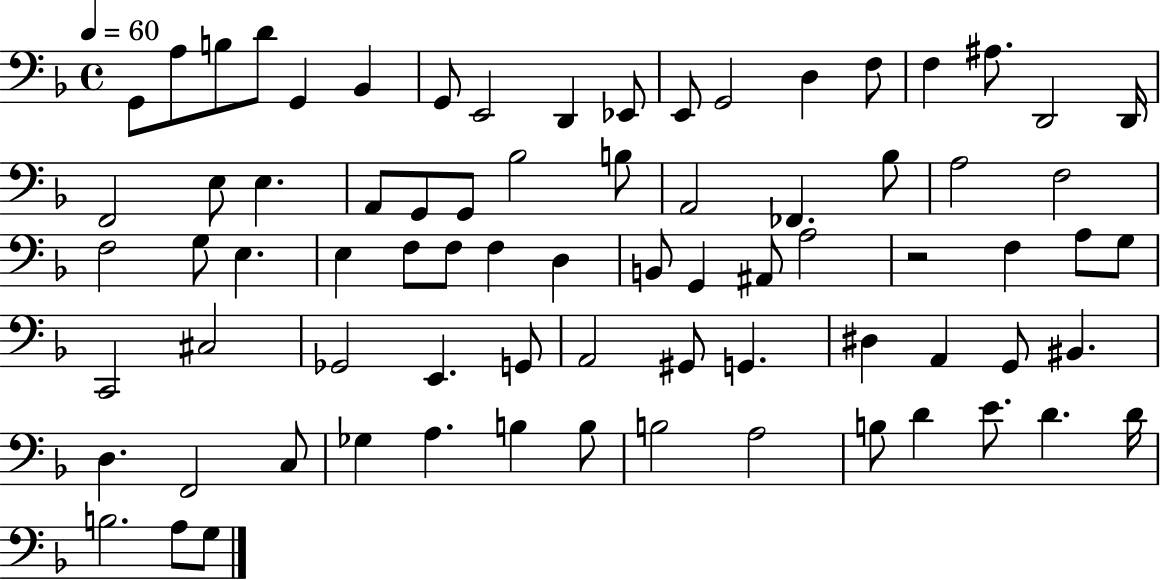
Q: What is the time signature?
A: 4/4